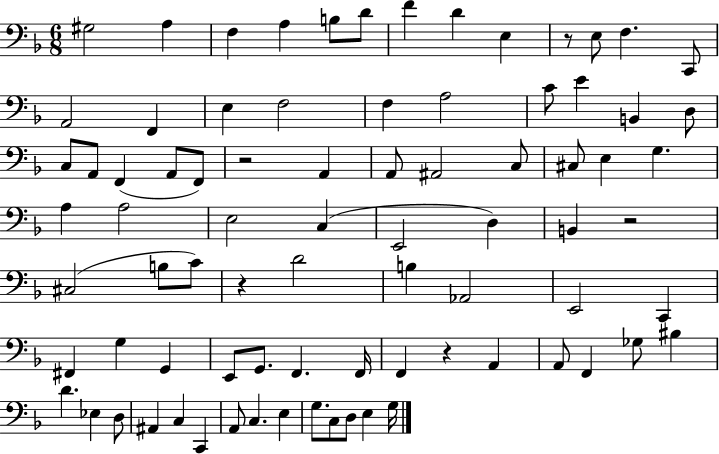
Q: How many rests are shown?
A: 5